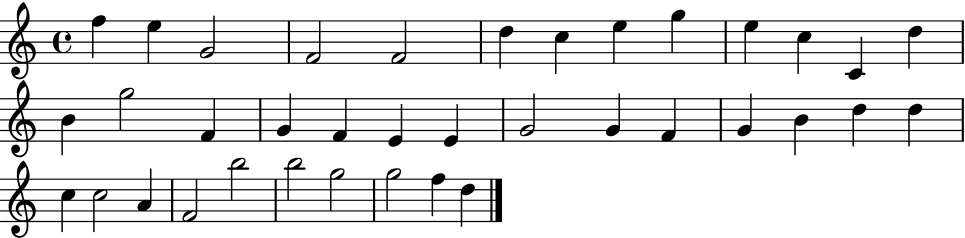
F5/q E5/q G4/h F4/h F4/h D5/q C5/q E5/q G5/q E5/q C5/q C4/q D5/q B4/q G5/h F4/q G4/q F4/q E4/q E4/q G4/h G4/q F4/q G4/q B4/q D5/q D5/q C5/q C5/h A4/q F4/h B5/h B5/h G5/h G5/h F5/q D5/q